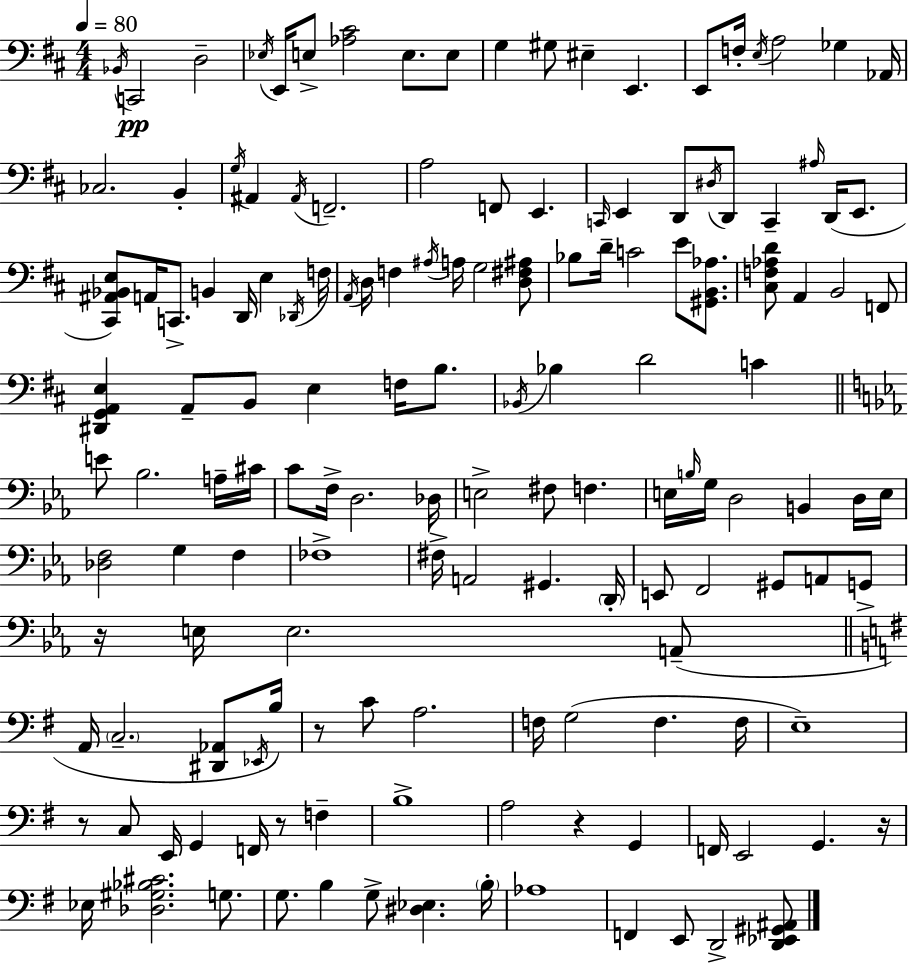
X:1
T:
M:4/4
L:1/8
Q:1/4=80
K:D clef=bass
{/_B,,/2} !pp!=C,,4 !tenuto!D,4 | {/_E,/2} =E,,/2 !accent!=E, [_A,C]4 =E,3/2 =E, | G,2 ^G, !tenuto!^E,2 =E,,3 | E,, .=F,/2 {/E,/2} A,4 _G,2 _A,,/2 |
_C,6 .B,,2 | {/G,/2} ^A,,2 {/^A,,/2} !tenuto!=F,,6 | A,4 =F,, E,,3 | {=C,,/2} E,,2 D,, {/^D,/2} =D,, !tenuto!=C,,2 {^A,/2} (=D,,/2 E,,3/2 |
[C,,^A,,_B,,E,]) =A,,/2 !accent!=C,,3/2 =B,,2 D,,/2 E,2 {/_D,,/2} =F,/2 | {/A,,/2} D,/2 =F,2 {/^A,/2} =A,/2 G,4 [D,^F,^A,] | _B, !tenuto!D/2 =C4 E [^G,,=B,,_A,]3/2 | [C,=F,_A,D] =A,,2 B,,4 =F,, |
[^D,,G,,A,,E,]2 !tenuto!A,, B,, E,2 =F,/2 B,3/2 | {/_B,,/2} _B,2 D4 =C2 ||
K:Eb clef=bass
=E B,6 !tenuto!=A,/2 ^C/2 | C !accent!F,/2 D,6 _D,/2 | !accent!=E,4 ^F, =F,3 | =E,/2 {=B,/2} G,/2 D,4 =B,,2 D,/2 =E,/2 |
[_D,F,]4 G,2 F,2 | !accent!_F,8 | !accent!^F,/2 =A,,4 ^G,,3 .D,,/2 | =E,, F,,4 ^G,, =A,, !accent!=G,, |
z/2 =E,/2 =E,6 (!tenuto!=A,, ||
K:G clef=bass
A,,/2 !tenuto!C,6 [^D,,_A,,] {/_E,,/2} B,/2) | z C A,6 | =F,/2 (G,4 =F,3 =F,/2 | !tenuto!E,8) |
z C, E,,/2 G,,2 =F,,/2 z !tenuto!=F,2 | !accent!B,8 | A,4 z2 G,,2 | =F,,/2 E,,4 G,,3 z/2 |
_E,/2 [_D,^G,_B,^C]6 =G,3/2 | G,3/2 B,2 !accent!G, [^D,_E,]3 .B,/2 | _A,8 | =F,,2 E,, !accent!D,,4 [D,,_E,,^G,,^A,,] |]